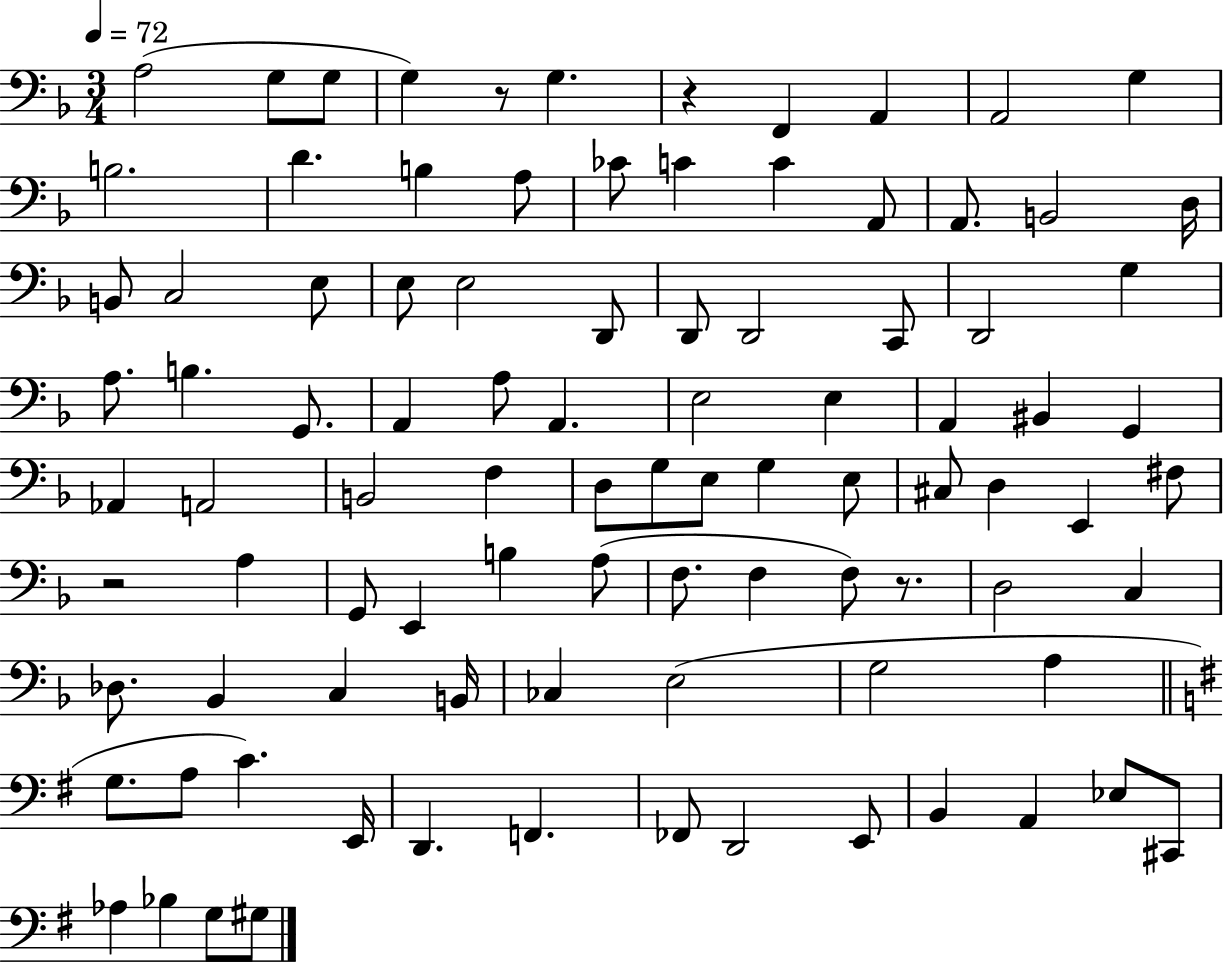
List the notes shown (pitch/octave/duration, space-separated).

A3/h G3/e G3/e G3/q R/e G3/q. R/q F2/q A2/q A2/h G3/q B3/h. D4/q. B3/q A3/e Cb4/e C4/q C4/q A2/e A2/e. B2/h D3/s B2/e C3/h E3/e E3/e E3/h D2/e D2/e D2/h C2/e D2/h G3/q A3/e. B3/q. G2/e. A2/q A3/e A2/q. E3/h E3/q A2/q B#2/q G2/q Ab2/q A2/h B2/h F3/q D3/e G3/e E3/e G3/q E3/e C#3/e D3/q E2/q F#3/e R/h A3/q G2/e E2/q B3/q A3/e F3/e. F3/q F3/e R/e. D3/h C3/q Db3/e. Bb2/q C3/q B2/s Cb3/q E3/h G3/h A3/q G3/e. A3/e C4/q. E2/s D2/q. F2/q. Fb2/e D2/h E2/e B2/q A2/q Eb3/e C#2/e Ab3/q Bb3/q G3/e G#3/e